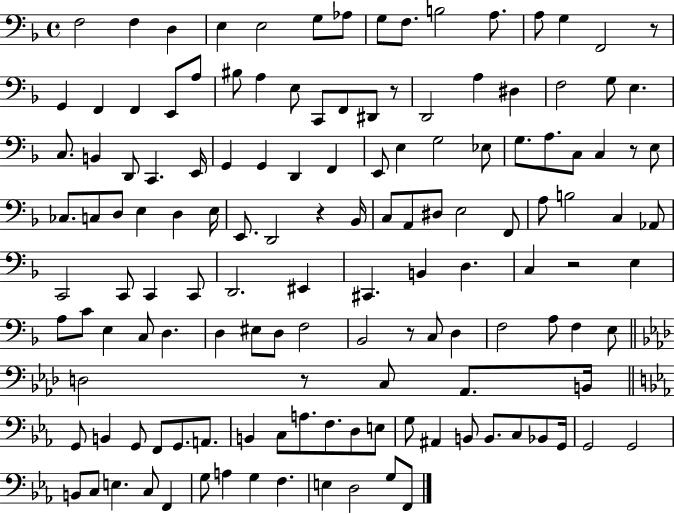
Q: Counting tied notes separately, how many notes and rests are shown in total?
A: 139